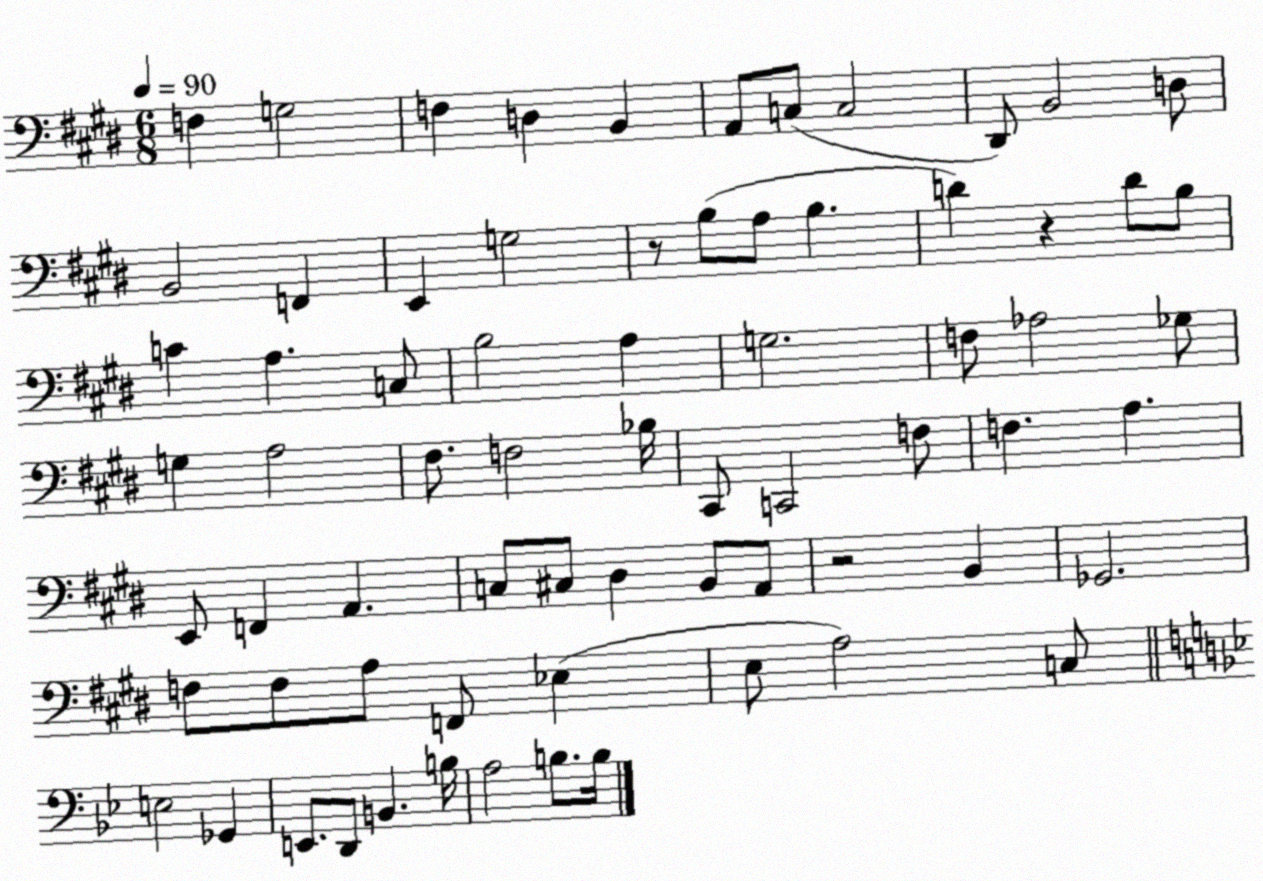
X:1
T:
M:6/8
L:1/8
Q:1/4=90
K:E clef=bass
=F,2 =G,4 | =F,2 =D,2 B,,2 | A,, (=C, =C,4 | D,,) B,,4 =D, |
B,,4 =F,,2 | E,,2 =G,4 | z (B, A, B,3 | =D2) z2 =D B, |
=C2 A,3 =C, | B,4 A,2 | =G,6 | =F, _A,4 _G, |
=G,2 A,4 | F,3/2 =F,4 _B,/2 | C,, =C,,4 =F, | =F,3 A,3 |
E,, =F,,2 A,,3 | =C, ^C, D,2 B,, A,, | z4 B,,2 | _G,,6 |
=F, =F, A, =F,, (_E,2 | E, A,4) =C, ||
K:Bb clef=bass
=E,4 _G,,2 | =E,,3/2 D,, =B,,3 =B,/2 | A,4 =B,3/2 =B,/2 |]